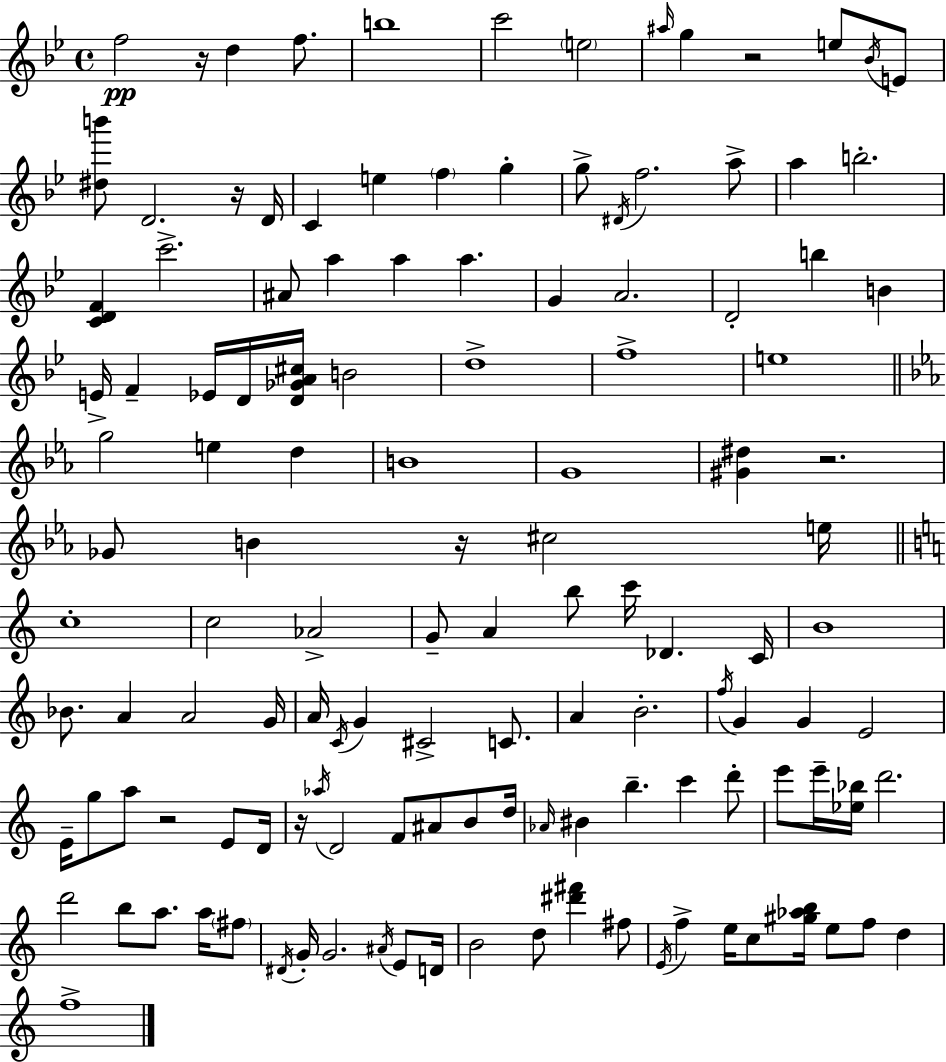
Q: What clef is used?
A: treble